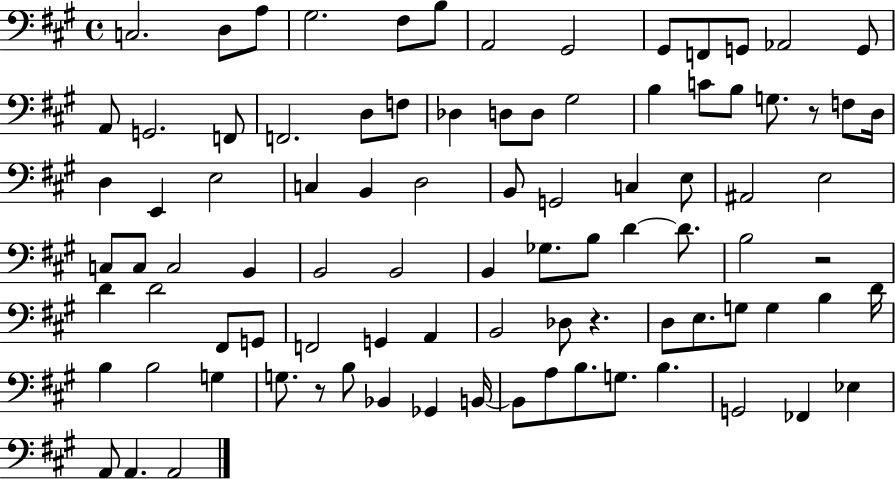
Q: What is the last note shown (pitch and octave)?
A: A2